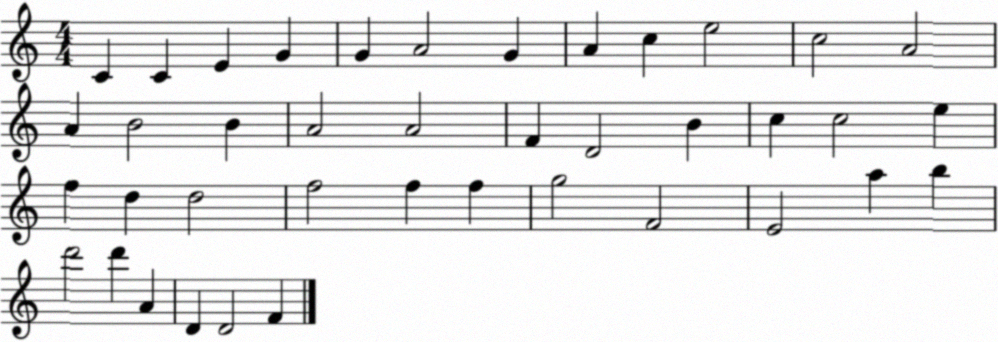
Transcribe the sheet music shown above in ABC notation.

X:1
T:
M:4/4
L:1/8
K:C
C2 C2 E2 G2 | G2 A4 G2 | A2 c2 e4 | c4 A4 |
A2 B4 B2 | A4 A4 | F2 D4 B2 | c2 c4 e2 |
f2 d2 d4 | f4 f2 f2 | g4 F4 | E4 a2 b2 |
d'4 d'2 A2 | D2 D4 F2 |]